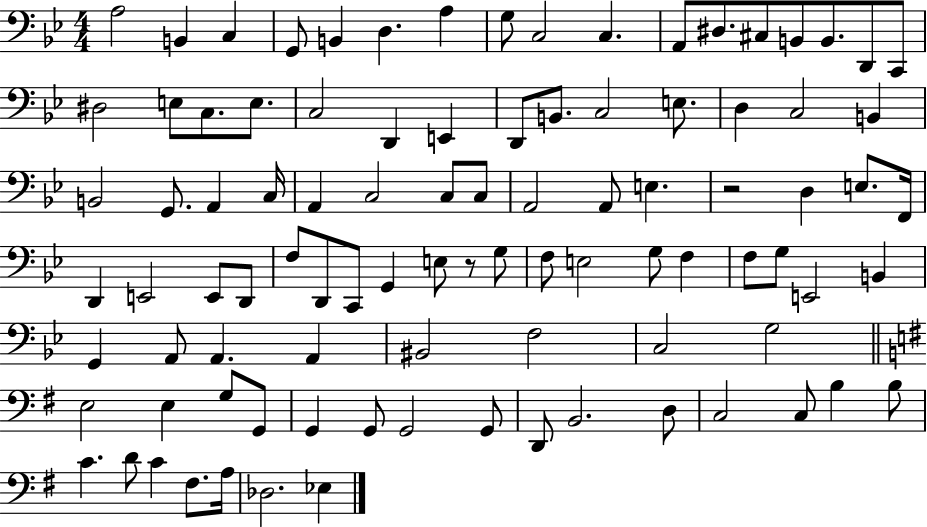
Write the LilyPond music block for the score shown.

{
  \clef bass
  \numericTimeSignature
  \time 4/4
  \key bes \major
  a2 b,4 c4 | g,8 b,4 d4. a4 | g8 c2 c4. | a,8 dis8. cis8 b,8 b,8. d,8 c,8 | \break dis2 e8 c8. e8. | c2 d,4 e,4 | d,8 b,8. c2 e8. | d4 c2 b,4 | \break b,2 g,8. a,4 c16 | a,4 c2 c8 c8 | a,2 a,8 e4. | r2 d4 e8. f,16 | \break d,4 e,2 e,8 d,8 | f8 d,8 c,8 g,4 e8 r8 g8 | f8 e2 g8 f4 | f8 g8 e,2 b,4 | \break g,4 a,8 a,4. a,4 | bis,2 f2 | c2 g2 | \bar "||" \break \key g \major e2 e4 g8 g,8 | g,4 g,8 g,2 g,8 | d,8 b,2. d8 | c2 c8 b4 b8 | \break c'4. d'8 c'4 fis8. a16 | des2. ees4 | \bar "|."
}